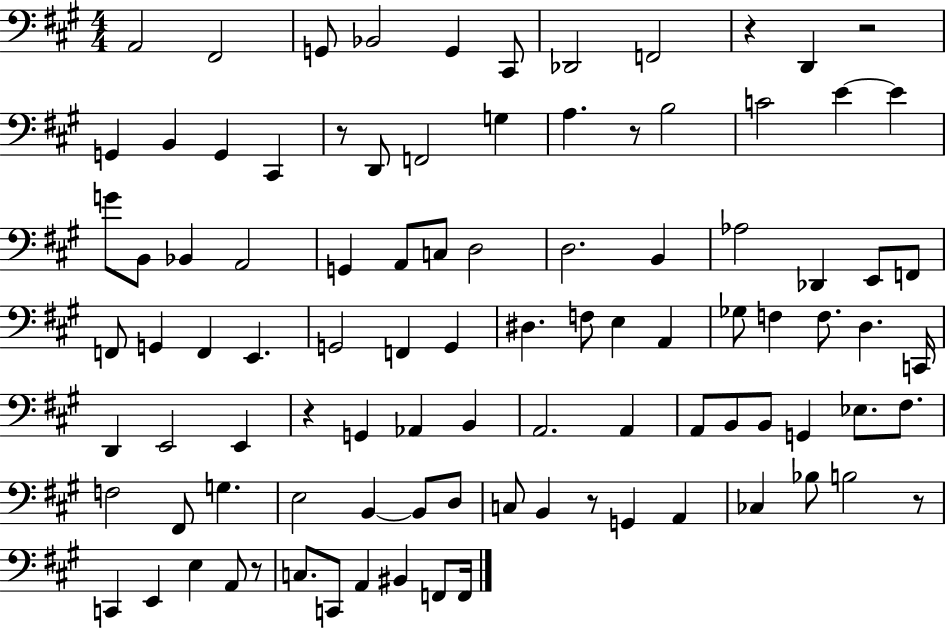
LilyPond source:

{
  \clef bass
  \numericTimeSignature
  \time 4/4
  \key a \major
  a,2 fis,2 | g,8 bes,2 g,4 cis,8 | des,2 f,2 | r4 d,4 r2 | \break g,4 b,4 g,4 cis,4 | r8 d,8 f,2 g4 | a4. r8 b2 | c'2 e'4~ e'4 | \break g'8 b,8 bes,4 a,2 | g,4 a,8 c8 d2 | d2. b,4 | aes2 des,4 e,8 f,8 | \break f,8 g,4 f,4 e,4. | g,2 f,4 g,4 | dis4. f8 e4 a,4 | ges8 f4 f8. d4. c,16 | \break d,4 e,2 e,4 | r4 g,4 aes,4 b,4 | a,2. a,4 | a,8 b,8 b,8 g,4 ees8. fis8. | \break f2 fis,8 g4. | e2 b,4~ b,8 d8 | c8 b,4 r8 g,4 a,4 | ces4 bes8 b2 r8 | \break c,4 e,4 e4 a,8 r8 | c8. c,8 a,4 bis,4 f,8 f,16 | \bar "|."
}